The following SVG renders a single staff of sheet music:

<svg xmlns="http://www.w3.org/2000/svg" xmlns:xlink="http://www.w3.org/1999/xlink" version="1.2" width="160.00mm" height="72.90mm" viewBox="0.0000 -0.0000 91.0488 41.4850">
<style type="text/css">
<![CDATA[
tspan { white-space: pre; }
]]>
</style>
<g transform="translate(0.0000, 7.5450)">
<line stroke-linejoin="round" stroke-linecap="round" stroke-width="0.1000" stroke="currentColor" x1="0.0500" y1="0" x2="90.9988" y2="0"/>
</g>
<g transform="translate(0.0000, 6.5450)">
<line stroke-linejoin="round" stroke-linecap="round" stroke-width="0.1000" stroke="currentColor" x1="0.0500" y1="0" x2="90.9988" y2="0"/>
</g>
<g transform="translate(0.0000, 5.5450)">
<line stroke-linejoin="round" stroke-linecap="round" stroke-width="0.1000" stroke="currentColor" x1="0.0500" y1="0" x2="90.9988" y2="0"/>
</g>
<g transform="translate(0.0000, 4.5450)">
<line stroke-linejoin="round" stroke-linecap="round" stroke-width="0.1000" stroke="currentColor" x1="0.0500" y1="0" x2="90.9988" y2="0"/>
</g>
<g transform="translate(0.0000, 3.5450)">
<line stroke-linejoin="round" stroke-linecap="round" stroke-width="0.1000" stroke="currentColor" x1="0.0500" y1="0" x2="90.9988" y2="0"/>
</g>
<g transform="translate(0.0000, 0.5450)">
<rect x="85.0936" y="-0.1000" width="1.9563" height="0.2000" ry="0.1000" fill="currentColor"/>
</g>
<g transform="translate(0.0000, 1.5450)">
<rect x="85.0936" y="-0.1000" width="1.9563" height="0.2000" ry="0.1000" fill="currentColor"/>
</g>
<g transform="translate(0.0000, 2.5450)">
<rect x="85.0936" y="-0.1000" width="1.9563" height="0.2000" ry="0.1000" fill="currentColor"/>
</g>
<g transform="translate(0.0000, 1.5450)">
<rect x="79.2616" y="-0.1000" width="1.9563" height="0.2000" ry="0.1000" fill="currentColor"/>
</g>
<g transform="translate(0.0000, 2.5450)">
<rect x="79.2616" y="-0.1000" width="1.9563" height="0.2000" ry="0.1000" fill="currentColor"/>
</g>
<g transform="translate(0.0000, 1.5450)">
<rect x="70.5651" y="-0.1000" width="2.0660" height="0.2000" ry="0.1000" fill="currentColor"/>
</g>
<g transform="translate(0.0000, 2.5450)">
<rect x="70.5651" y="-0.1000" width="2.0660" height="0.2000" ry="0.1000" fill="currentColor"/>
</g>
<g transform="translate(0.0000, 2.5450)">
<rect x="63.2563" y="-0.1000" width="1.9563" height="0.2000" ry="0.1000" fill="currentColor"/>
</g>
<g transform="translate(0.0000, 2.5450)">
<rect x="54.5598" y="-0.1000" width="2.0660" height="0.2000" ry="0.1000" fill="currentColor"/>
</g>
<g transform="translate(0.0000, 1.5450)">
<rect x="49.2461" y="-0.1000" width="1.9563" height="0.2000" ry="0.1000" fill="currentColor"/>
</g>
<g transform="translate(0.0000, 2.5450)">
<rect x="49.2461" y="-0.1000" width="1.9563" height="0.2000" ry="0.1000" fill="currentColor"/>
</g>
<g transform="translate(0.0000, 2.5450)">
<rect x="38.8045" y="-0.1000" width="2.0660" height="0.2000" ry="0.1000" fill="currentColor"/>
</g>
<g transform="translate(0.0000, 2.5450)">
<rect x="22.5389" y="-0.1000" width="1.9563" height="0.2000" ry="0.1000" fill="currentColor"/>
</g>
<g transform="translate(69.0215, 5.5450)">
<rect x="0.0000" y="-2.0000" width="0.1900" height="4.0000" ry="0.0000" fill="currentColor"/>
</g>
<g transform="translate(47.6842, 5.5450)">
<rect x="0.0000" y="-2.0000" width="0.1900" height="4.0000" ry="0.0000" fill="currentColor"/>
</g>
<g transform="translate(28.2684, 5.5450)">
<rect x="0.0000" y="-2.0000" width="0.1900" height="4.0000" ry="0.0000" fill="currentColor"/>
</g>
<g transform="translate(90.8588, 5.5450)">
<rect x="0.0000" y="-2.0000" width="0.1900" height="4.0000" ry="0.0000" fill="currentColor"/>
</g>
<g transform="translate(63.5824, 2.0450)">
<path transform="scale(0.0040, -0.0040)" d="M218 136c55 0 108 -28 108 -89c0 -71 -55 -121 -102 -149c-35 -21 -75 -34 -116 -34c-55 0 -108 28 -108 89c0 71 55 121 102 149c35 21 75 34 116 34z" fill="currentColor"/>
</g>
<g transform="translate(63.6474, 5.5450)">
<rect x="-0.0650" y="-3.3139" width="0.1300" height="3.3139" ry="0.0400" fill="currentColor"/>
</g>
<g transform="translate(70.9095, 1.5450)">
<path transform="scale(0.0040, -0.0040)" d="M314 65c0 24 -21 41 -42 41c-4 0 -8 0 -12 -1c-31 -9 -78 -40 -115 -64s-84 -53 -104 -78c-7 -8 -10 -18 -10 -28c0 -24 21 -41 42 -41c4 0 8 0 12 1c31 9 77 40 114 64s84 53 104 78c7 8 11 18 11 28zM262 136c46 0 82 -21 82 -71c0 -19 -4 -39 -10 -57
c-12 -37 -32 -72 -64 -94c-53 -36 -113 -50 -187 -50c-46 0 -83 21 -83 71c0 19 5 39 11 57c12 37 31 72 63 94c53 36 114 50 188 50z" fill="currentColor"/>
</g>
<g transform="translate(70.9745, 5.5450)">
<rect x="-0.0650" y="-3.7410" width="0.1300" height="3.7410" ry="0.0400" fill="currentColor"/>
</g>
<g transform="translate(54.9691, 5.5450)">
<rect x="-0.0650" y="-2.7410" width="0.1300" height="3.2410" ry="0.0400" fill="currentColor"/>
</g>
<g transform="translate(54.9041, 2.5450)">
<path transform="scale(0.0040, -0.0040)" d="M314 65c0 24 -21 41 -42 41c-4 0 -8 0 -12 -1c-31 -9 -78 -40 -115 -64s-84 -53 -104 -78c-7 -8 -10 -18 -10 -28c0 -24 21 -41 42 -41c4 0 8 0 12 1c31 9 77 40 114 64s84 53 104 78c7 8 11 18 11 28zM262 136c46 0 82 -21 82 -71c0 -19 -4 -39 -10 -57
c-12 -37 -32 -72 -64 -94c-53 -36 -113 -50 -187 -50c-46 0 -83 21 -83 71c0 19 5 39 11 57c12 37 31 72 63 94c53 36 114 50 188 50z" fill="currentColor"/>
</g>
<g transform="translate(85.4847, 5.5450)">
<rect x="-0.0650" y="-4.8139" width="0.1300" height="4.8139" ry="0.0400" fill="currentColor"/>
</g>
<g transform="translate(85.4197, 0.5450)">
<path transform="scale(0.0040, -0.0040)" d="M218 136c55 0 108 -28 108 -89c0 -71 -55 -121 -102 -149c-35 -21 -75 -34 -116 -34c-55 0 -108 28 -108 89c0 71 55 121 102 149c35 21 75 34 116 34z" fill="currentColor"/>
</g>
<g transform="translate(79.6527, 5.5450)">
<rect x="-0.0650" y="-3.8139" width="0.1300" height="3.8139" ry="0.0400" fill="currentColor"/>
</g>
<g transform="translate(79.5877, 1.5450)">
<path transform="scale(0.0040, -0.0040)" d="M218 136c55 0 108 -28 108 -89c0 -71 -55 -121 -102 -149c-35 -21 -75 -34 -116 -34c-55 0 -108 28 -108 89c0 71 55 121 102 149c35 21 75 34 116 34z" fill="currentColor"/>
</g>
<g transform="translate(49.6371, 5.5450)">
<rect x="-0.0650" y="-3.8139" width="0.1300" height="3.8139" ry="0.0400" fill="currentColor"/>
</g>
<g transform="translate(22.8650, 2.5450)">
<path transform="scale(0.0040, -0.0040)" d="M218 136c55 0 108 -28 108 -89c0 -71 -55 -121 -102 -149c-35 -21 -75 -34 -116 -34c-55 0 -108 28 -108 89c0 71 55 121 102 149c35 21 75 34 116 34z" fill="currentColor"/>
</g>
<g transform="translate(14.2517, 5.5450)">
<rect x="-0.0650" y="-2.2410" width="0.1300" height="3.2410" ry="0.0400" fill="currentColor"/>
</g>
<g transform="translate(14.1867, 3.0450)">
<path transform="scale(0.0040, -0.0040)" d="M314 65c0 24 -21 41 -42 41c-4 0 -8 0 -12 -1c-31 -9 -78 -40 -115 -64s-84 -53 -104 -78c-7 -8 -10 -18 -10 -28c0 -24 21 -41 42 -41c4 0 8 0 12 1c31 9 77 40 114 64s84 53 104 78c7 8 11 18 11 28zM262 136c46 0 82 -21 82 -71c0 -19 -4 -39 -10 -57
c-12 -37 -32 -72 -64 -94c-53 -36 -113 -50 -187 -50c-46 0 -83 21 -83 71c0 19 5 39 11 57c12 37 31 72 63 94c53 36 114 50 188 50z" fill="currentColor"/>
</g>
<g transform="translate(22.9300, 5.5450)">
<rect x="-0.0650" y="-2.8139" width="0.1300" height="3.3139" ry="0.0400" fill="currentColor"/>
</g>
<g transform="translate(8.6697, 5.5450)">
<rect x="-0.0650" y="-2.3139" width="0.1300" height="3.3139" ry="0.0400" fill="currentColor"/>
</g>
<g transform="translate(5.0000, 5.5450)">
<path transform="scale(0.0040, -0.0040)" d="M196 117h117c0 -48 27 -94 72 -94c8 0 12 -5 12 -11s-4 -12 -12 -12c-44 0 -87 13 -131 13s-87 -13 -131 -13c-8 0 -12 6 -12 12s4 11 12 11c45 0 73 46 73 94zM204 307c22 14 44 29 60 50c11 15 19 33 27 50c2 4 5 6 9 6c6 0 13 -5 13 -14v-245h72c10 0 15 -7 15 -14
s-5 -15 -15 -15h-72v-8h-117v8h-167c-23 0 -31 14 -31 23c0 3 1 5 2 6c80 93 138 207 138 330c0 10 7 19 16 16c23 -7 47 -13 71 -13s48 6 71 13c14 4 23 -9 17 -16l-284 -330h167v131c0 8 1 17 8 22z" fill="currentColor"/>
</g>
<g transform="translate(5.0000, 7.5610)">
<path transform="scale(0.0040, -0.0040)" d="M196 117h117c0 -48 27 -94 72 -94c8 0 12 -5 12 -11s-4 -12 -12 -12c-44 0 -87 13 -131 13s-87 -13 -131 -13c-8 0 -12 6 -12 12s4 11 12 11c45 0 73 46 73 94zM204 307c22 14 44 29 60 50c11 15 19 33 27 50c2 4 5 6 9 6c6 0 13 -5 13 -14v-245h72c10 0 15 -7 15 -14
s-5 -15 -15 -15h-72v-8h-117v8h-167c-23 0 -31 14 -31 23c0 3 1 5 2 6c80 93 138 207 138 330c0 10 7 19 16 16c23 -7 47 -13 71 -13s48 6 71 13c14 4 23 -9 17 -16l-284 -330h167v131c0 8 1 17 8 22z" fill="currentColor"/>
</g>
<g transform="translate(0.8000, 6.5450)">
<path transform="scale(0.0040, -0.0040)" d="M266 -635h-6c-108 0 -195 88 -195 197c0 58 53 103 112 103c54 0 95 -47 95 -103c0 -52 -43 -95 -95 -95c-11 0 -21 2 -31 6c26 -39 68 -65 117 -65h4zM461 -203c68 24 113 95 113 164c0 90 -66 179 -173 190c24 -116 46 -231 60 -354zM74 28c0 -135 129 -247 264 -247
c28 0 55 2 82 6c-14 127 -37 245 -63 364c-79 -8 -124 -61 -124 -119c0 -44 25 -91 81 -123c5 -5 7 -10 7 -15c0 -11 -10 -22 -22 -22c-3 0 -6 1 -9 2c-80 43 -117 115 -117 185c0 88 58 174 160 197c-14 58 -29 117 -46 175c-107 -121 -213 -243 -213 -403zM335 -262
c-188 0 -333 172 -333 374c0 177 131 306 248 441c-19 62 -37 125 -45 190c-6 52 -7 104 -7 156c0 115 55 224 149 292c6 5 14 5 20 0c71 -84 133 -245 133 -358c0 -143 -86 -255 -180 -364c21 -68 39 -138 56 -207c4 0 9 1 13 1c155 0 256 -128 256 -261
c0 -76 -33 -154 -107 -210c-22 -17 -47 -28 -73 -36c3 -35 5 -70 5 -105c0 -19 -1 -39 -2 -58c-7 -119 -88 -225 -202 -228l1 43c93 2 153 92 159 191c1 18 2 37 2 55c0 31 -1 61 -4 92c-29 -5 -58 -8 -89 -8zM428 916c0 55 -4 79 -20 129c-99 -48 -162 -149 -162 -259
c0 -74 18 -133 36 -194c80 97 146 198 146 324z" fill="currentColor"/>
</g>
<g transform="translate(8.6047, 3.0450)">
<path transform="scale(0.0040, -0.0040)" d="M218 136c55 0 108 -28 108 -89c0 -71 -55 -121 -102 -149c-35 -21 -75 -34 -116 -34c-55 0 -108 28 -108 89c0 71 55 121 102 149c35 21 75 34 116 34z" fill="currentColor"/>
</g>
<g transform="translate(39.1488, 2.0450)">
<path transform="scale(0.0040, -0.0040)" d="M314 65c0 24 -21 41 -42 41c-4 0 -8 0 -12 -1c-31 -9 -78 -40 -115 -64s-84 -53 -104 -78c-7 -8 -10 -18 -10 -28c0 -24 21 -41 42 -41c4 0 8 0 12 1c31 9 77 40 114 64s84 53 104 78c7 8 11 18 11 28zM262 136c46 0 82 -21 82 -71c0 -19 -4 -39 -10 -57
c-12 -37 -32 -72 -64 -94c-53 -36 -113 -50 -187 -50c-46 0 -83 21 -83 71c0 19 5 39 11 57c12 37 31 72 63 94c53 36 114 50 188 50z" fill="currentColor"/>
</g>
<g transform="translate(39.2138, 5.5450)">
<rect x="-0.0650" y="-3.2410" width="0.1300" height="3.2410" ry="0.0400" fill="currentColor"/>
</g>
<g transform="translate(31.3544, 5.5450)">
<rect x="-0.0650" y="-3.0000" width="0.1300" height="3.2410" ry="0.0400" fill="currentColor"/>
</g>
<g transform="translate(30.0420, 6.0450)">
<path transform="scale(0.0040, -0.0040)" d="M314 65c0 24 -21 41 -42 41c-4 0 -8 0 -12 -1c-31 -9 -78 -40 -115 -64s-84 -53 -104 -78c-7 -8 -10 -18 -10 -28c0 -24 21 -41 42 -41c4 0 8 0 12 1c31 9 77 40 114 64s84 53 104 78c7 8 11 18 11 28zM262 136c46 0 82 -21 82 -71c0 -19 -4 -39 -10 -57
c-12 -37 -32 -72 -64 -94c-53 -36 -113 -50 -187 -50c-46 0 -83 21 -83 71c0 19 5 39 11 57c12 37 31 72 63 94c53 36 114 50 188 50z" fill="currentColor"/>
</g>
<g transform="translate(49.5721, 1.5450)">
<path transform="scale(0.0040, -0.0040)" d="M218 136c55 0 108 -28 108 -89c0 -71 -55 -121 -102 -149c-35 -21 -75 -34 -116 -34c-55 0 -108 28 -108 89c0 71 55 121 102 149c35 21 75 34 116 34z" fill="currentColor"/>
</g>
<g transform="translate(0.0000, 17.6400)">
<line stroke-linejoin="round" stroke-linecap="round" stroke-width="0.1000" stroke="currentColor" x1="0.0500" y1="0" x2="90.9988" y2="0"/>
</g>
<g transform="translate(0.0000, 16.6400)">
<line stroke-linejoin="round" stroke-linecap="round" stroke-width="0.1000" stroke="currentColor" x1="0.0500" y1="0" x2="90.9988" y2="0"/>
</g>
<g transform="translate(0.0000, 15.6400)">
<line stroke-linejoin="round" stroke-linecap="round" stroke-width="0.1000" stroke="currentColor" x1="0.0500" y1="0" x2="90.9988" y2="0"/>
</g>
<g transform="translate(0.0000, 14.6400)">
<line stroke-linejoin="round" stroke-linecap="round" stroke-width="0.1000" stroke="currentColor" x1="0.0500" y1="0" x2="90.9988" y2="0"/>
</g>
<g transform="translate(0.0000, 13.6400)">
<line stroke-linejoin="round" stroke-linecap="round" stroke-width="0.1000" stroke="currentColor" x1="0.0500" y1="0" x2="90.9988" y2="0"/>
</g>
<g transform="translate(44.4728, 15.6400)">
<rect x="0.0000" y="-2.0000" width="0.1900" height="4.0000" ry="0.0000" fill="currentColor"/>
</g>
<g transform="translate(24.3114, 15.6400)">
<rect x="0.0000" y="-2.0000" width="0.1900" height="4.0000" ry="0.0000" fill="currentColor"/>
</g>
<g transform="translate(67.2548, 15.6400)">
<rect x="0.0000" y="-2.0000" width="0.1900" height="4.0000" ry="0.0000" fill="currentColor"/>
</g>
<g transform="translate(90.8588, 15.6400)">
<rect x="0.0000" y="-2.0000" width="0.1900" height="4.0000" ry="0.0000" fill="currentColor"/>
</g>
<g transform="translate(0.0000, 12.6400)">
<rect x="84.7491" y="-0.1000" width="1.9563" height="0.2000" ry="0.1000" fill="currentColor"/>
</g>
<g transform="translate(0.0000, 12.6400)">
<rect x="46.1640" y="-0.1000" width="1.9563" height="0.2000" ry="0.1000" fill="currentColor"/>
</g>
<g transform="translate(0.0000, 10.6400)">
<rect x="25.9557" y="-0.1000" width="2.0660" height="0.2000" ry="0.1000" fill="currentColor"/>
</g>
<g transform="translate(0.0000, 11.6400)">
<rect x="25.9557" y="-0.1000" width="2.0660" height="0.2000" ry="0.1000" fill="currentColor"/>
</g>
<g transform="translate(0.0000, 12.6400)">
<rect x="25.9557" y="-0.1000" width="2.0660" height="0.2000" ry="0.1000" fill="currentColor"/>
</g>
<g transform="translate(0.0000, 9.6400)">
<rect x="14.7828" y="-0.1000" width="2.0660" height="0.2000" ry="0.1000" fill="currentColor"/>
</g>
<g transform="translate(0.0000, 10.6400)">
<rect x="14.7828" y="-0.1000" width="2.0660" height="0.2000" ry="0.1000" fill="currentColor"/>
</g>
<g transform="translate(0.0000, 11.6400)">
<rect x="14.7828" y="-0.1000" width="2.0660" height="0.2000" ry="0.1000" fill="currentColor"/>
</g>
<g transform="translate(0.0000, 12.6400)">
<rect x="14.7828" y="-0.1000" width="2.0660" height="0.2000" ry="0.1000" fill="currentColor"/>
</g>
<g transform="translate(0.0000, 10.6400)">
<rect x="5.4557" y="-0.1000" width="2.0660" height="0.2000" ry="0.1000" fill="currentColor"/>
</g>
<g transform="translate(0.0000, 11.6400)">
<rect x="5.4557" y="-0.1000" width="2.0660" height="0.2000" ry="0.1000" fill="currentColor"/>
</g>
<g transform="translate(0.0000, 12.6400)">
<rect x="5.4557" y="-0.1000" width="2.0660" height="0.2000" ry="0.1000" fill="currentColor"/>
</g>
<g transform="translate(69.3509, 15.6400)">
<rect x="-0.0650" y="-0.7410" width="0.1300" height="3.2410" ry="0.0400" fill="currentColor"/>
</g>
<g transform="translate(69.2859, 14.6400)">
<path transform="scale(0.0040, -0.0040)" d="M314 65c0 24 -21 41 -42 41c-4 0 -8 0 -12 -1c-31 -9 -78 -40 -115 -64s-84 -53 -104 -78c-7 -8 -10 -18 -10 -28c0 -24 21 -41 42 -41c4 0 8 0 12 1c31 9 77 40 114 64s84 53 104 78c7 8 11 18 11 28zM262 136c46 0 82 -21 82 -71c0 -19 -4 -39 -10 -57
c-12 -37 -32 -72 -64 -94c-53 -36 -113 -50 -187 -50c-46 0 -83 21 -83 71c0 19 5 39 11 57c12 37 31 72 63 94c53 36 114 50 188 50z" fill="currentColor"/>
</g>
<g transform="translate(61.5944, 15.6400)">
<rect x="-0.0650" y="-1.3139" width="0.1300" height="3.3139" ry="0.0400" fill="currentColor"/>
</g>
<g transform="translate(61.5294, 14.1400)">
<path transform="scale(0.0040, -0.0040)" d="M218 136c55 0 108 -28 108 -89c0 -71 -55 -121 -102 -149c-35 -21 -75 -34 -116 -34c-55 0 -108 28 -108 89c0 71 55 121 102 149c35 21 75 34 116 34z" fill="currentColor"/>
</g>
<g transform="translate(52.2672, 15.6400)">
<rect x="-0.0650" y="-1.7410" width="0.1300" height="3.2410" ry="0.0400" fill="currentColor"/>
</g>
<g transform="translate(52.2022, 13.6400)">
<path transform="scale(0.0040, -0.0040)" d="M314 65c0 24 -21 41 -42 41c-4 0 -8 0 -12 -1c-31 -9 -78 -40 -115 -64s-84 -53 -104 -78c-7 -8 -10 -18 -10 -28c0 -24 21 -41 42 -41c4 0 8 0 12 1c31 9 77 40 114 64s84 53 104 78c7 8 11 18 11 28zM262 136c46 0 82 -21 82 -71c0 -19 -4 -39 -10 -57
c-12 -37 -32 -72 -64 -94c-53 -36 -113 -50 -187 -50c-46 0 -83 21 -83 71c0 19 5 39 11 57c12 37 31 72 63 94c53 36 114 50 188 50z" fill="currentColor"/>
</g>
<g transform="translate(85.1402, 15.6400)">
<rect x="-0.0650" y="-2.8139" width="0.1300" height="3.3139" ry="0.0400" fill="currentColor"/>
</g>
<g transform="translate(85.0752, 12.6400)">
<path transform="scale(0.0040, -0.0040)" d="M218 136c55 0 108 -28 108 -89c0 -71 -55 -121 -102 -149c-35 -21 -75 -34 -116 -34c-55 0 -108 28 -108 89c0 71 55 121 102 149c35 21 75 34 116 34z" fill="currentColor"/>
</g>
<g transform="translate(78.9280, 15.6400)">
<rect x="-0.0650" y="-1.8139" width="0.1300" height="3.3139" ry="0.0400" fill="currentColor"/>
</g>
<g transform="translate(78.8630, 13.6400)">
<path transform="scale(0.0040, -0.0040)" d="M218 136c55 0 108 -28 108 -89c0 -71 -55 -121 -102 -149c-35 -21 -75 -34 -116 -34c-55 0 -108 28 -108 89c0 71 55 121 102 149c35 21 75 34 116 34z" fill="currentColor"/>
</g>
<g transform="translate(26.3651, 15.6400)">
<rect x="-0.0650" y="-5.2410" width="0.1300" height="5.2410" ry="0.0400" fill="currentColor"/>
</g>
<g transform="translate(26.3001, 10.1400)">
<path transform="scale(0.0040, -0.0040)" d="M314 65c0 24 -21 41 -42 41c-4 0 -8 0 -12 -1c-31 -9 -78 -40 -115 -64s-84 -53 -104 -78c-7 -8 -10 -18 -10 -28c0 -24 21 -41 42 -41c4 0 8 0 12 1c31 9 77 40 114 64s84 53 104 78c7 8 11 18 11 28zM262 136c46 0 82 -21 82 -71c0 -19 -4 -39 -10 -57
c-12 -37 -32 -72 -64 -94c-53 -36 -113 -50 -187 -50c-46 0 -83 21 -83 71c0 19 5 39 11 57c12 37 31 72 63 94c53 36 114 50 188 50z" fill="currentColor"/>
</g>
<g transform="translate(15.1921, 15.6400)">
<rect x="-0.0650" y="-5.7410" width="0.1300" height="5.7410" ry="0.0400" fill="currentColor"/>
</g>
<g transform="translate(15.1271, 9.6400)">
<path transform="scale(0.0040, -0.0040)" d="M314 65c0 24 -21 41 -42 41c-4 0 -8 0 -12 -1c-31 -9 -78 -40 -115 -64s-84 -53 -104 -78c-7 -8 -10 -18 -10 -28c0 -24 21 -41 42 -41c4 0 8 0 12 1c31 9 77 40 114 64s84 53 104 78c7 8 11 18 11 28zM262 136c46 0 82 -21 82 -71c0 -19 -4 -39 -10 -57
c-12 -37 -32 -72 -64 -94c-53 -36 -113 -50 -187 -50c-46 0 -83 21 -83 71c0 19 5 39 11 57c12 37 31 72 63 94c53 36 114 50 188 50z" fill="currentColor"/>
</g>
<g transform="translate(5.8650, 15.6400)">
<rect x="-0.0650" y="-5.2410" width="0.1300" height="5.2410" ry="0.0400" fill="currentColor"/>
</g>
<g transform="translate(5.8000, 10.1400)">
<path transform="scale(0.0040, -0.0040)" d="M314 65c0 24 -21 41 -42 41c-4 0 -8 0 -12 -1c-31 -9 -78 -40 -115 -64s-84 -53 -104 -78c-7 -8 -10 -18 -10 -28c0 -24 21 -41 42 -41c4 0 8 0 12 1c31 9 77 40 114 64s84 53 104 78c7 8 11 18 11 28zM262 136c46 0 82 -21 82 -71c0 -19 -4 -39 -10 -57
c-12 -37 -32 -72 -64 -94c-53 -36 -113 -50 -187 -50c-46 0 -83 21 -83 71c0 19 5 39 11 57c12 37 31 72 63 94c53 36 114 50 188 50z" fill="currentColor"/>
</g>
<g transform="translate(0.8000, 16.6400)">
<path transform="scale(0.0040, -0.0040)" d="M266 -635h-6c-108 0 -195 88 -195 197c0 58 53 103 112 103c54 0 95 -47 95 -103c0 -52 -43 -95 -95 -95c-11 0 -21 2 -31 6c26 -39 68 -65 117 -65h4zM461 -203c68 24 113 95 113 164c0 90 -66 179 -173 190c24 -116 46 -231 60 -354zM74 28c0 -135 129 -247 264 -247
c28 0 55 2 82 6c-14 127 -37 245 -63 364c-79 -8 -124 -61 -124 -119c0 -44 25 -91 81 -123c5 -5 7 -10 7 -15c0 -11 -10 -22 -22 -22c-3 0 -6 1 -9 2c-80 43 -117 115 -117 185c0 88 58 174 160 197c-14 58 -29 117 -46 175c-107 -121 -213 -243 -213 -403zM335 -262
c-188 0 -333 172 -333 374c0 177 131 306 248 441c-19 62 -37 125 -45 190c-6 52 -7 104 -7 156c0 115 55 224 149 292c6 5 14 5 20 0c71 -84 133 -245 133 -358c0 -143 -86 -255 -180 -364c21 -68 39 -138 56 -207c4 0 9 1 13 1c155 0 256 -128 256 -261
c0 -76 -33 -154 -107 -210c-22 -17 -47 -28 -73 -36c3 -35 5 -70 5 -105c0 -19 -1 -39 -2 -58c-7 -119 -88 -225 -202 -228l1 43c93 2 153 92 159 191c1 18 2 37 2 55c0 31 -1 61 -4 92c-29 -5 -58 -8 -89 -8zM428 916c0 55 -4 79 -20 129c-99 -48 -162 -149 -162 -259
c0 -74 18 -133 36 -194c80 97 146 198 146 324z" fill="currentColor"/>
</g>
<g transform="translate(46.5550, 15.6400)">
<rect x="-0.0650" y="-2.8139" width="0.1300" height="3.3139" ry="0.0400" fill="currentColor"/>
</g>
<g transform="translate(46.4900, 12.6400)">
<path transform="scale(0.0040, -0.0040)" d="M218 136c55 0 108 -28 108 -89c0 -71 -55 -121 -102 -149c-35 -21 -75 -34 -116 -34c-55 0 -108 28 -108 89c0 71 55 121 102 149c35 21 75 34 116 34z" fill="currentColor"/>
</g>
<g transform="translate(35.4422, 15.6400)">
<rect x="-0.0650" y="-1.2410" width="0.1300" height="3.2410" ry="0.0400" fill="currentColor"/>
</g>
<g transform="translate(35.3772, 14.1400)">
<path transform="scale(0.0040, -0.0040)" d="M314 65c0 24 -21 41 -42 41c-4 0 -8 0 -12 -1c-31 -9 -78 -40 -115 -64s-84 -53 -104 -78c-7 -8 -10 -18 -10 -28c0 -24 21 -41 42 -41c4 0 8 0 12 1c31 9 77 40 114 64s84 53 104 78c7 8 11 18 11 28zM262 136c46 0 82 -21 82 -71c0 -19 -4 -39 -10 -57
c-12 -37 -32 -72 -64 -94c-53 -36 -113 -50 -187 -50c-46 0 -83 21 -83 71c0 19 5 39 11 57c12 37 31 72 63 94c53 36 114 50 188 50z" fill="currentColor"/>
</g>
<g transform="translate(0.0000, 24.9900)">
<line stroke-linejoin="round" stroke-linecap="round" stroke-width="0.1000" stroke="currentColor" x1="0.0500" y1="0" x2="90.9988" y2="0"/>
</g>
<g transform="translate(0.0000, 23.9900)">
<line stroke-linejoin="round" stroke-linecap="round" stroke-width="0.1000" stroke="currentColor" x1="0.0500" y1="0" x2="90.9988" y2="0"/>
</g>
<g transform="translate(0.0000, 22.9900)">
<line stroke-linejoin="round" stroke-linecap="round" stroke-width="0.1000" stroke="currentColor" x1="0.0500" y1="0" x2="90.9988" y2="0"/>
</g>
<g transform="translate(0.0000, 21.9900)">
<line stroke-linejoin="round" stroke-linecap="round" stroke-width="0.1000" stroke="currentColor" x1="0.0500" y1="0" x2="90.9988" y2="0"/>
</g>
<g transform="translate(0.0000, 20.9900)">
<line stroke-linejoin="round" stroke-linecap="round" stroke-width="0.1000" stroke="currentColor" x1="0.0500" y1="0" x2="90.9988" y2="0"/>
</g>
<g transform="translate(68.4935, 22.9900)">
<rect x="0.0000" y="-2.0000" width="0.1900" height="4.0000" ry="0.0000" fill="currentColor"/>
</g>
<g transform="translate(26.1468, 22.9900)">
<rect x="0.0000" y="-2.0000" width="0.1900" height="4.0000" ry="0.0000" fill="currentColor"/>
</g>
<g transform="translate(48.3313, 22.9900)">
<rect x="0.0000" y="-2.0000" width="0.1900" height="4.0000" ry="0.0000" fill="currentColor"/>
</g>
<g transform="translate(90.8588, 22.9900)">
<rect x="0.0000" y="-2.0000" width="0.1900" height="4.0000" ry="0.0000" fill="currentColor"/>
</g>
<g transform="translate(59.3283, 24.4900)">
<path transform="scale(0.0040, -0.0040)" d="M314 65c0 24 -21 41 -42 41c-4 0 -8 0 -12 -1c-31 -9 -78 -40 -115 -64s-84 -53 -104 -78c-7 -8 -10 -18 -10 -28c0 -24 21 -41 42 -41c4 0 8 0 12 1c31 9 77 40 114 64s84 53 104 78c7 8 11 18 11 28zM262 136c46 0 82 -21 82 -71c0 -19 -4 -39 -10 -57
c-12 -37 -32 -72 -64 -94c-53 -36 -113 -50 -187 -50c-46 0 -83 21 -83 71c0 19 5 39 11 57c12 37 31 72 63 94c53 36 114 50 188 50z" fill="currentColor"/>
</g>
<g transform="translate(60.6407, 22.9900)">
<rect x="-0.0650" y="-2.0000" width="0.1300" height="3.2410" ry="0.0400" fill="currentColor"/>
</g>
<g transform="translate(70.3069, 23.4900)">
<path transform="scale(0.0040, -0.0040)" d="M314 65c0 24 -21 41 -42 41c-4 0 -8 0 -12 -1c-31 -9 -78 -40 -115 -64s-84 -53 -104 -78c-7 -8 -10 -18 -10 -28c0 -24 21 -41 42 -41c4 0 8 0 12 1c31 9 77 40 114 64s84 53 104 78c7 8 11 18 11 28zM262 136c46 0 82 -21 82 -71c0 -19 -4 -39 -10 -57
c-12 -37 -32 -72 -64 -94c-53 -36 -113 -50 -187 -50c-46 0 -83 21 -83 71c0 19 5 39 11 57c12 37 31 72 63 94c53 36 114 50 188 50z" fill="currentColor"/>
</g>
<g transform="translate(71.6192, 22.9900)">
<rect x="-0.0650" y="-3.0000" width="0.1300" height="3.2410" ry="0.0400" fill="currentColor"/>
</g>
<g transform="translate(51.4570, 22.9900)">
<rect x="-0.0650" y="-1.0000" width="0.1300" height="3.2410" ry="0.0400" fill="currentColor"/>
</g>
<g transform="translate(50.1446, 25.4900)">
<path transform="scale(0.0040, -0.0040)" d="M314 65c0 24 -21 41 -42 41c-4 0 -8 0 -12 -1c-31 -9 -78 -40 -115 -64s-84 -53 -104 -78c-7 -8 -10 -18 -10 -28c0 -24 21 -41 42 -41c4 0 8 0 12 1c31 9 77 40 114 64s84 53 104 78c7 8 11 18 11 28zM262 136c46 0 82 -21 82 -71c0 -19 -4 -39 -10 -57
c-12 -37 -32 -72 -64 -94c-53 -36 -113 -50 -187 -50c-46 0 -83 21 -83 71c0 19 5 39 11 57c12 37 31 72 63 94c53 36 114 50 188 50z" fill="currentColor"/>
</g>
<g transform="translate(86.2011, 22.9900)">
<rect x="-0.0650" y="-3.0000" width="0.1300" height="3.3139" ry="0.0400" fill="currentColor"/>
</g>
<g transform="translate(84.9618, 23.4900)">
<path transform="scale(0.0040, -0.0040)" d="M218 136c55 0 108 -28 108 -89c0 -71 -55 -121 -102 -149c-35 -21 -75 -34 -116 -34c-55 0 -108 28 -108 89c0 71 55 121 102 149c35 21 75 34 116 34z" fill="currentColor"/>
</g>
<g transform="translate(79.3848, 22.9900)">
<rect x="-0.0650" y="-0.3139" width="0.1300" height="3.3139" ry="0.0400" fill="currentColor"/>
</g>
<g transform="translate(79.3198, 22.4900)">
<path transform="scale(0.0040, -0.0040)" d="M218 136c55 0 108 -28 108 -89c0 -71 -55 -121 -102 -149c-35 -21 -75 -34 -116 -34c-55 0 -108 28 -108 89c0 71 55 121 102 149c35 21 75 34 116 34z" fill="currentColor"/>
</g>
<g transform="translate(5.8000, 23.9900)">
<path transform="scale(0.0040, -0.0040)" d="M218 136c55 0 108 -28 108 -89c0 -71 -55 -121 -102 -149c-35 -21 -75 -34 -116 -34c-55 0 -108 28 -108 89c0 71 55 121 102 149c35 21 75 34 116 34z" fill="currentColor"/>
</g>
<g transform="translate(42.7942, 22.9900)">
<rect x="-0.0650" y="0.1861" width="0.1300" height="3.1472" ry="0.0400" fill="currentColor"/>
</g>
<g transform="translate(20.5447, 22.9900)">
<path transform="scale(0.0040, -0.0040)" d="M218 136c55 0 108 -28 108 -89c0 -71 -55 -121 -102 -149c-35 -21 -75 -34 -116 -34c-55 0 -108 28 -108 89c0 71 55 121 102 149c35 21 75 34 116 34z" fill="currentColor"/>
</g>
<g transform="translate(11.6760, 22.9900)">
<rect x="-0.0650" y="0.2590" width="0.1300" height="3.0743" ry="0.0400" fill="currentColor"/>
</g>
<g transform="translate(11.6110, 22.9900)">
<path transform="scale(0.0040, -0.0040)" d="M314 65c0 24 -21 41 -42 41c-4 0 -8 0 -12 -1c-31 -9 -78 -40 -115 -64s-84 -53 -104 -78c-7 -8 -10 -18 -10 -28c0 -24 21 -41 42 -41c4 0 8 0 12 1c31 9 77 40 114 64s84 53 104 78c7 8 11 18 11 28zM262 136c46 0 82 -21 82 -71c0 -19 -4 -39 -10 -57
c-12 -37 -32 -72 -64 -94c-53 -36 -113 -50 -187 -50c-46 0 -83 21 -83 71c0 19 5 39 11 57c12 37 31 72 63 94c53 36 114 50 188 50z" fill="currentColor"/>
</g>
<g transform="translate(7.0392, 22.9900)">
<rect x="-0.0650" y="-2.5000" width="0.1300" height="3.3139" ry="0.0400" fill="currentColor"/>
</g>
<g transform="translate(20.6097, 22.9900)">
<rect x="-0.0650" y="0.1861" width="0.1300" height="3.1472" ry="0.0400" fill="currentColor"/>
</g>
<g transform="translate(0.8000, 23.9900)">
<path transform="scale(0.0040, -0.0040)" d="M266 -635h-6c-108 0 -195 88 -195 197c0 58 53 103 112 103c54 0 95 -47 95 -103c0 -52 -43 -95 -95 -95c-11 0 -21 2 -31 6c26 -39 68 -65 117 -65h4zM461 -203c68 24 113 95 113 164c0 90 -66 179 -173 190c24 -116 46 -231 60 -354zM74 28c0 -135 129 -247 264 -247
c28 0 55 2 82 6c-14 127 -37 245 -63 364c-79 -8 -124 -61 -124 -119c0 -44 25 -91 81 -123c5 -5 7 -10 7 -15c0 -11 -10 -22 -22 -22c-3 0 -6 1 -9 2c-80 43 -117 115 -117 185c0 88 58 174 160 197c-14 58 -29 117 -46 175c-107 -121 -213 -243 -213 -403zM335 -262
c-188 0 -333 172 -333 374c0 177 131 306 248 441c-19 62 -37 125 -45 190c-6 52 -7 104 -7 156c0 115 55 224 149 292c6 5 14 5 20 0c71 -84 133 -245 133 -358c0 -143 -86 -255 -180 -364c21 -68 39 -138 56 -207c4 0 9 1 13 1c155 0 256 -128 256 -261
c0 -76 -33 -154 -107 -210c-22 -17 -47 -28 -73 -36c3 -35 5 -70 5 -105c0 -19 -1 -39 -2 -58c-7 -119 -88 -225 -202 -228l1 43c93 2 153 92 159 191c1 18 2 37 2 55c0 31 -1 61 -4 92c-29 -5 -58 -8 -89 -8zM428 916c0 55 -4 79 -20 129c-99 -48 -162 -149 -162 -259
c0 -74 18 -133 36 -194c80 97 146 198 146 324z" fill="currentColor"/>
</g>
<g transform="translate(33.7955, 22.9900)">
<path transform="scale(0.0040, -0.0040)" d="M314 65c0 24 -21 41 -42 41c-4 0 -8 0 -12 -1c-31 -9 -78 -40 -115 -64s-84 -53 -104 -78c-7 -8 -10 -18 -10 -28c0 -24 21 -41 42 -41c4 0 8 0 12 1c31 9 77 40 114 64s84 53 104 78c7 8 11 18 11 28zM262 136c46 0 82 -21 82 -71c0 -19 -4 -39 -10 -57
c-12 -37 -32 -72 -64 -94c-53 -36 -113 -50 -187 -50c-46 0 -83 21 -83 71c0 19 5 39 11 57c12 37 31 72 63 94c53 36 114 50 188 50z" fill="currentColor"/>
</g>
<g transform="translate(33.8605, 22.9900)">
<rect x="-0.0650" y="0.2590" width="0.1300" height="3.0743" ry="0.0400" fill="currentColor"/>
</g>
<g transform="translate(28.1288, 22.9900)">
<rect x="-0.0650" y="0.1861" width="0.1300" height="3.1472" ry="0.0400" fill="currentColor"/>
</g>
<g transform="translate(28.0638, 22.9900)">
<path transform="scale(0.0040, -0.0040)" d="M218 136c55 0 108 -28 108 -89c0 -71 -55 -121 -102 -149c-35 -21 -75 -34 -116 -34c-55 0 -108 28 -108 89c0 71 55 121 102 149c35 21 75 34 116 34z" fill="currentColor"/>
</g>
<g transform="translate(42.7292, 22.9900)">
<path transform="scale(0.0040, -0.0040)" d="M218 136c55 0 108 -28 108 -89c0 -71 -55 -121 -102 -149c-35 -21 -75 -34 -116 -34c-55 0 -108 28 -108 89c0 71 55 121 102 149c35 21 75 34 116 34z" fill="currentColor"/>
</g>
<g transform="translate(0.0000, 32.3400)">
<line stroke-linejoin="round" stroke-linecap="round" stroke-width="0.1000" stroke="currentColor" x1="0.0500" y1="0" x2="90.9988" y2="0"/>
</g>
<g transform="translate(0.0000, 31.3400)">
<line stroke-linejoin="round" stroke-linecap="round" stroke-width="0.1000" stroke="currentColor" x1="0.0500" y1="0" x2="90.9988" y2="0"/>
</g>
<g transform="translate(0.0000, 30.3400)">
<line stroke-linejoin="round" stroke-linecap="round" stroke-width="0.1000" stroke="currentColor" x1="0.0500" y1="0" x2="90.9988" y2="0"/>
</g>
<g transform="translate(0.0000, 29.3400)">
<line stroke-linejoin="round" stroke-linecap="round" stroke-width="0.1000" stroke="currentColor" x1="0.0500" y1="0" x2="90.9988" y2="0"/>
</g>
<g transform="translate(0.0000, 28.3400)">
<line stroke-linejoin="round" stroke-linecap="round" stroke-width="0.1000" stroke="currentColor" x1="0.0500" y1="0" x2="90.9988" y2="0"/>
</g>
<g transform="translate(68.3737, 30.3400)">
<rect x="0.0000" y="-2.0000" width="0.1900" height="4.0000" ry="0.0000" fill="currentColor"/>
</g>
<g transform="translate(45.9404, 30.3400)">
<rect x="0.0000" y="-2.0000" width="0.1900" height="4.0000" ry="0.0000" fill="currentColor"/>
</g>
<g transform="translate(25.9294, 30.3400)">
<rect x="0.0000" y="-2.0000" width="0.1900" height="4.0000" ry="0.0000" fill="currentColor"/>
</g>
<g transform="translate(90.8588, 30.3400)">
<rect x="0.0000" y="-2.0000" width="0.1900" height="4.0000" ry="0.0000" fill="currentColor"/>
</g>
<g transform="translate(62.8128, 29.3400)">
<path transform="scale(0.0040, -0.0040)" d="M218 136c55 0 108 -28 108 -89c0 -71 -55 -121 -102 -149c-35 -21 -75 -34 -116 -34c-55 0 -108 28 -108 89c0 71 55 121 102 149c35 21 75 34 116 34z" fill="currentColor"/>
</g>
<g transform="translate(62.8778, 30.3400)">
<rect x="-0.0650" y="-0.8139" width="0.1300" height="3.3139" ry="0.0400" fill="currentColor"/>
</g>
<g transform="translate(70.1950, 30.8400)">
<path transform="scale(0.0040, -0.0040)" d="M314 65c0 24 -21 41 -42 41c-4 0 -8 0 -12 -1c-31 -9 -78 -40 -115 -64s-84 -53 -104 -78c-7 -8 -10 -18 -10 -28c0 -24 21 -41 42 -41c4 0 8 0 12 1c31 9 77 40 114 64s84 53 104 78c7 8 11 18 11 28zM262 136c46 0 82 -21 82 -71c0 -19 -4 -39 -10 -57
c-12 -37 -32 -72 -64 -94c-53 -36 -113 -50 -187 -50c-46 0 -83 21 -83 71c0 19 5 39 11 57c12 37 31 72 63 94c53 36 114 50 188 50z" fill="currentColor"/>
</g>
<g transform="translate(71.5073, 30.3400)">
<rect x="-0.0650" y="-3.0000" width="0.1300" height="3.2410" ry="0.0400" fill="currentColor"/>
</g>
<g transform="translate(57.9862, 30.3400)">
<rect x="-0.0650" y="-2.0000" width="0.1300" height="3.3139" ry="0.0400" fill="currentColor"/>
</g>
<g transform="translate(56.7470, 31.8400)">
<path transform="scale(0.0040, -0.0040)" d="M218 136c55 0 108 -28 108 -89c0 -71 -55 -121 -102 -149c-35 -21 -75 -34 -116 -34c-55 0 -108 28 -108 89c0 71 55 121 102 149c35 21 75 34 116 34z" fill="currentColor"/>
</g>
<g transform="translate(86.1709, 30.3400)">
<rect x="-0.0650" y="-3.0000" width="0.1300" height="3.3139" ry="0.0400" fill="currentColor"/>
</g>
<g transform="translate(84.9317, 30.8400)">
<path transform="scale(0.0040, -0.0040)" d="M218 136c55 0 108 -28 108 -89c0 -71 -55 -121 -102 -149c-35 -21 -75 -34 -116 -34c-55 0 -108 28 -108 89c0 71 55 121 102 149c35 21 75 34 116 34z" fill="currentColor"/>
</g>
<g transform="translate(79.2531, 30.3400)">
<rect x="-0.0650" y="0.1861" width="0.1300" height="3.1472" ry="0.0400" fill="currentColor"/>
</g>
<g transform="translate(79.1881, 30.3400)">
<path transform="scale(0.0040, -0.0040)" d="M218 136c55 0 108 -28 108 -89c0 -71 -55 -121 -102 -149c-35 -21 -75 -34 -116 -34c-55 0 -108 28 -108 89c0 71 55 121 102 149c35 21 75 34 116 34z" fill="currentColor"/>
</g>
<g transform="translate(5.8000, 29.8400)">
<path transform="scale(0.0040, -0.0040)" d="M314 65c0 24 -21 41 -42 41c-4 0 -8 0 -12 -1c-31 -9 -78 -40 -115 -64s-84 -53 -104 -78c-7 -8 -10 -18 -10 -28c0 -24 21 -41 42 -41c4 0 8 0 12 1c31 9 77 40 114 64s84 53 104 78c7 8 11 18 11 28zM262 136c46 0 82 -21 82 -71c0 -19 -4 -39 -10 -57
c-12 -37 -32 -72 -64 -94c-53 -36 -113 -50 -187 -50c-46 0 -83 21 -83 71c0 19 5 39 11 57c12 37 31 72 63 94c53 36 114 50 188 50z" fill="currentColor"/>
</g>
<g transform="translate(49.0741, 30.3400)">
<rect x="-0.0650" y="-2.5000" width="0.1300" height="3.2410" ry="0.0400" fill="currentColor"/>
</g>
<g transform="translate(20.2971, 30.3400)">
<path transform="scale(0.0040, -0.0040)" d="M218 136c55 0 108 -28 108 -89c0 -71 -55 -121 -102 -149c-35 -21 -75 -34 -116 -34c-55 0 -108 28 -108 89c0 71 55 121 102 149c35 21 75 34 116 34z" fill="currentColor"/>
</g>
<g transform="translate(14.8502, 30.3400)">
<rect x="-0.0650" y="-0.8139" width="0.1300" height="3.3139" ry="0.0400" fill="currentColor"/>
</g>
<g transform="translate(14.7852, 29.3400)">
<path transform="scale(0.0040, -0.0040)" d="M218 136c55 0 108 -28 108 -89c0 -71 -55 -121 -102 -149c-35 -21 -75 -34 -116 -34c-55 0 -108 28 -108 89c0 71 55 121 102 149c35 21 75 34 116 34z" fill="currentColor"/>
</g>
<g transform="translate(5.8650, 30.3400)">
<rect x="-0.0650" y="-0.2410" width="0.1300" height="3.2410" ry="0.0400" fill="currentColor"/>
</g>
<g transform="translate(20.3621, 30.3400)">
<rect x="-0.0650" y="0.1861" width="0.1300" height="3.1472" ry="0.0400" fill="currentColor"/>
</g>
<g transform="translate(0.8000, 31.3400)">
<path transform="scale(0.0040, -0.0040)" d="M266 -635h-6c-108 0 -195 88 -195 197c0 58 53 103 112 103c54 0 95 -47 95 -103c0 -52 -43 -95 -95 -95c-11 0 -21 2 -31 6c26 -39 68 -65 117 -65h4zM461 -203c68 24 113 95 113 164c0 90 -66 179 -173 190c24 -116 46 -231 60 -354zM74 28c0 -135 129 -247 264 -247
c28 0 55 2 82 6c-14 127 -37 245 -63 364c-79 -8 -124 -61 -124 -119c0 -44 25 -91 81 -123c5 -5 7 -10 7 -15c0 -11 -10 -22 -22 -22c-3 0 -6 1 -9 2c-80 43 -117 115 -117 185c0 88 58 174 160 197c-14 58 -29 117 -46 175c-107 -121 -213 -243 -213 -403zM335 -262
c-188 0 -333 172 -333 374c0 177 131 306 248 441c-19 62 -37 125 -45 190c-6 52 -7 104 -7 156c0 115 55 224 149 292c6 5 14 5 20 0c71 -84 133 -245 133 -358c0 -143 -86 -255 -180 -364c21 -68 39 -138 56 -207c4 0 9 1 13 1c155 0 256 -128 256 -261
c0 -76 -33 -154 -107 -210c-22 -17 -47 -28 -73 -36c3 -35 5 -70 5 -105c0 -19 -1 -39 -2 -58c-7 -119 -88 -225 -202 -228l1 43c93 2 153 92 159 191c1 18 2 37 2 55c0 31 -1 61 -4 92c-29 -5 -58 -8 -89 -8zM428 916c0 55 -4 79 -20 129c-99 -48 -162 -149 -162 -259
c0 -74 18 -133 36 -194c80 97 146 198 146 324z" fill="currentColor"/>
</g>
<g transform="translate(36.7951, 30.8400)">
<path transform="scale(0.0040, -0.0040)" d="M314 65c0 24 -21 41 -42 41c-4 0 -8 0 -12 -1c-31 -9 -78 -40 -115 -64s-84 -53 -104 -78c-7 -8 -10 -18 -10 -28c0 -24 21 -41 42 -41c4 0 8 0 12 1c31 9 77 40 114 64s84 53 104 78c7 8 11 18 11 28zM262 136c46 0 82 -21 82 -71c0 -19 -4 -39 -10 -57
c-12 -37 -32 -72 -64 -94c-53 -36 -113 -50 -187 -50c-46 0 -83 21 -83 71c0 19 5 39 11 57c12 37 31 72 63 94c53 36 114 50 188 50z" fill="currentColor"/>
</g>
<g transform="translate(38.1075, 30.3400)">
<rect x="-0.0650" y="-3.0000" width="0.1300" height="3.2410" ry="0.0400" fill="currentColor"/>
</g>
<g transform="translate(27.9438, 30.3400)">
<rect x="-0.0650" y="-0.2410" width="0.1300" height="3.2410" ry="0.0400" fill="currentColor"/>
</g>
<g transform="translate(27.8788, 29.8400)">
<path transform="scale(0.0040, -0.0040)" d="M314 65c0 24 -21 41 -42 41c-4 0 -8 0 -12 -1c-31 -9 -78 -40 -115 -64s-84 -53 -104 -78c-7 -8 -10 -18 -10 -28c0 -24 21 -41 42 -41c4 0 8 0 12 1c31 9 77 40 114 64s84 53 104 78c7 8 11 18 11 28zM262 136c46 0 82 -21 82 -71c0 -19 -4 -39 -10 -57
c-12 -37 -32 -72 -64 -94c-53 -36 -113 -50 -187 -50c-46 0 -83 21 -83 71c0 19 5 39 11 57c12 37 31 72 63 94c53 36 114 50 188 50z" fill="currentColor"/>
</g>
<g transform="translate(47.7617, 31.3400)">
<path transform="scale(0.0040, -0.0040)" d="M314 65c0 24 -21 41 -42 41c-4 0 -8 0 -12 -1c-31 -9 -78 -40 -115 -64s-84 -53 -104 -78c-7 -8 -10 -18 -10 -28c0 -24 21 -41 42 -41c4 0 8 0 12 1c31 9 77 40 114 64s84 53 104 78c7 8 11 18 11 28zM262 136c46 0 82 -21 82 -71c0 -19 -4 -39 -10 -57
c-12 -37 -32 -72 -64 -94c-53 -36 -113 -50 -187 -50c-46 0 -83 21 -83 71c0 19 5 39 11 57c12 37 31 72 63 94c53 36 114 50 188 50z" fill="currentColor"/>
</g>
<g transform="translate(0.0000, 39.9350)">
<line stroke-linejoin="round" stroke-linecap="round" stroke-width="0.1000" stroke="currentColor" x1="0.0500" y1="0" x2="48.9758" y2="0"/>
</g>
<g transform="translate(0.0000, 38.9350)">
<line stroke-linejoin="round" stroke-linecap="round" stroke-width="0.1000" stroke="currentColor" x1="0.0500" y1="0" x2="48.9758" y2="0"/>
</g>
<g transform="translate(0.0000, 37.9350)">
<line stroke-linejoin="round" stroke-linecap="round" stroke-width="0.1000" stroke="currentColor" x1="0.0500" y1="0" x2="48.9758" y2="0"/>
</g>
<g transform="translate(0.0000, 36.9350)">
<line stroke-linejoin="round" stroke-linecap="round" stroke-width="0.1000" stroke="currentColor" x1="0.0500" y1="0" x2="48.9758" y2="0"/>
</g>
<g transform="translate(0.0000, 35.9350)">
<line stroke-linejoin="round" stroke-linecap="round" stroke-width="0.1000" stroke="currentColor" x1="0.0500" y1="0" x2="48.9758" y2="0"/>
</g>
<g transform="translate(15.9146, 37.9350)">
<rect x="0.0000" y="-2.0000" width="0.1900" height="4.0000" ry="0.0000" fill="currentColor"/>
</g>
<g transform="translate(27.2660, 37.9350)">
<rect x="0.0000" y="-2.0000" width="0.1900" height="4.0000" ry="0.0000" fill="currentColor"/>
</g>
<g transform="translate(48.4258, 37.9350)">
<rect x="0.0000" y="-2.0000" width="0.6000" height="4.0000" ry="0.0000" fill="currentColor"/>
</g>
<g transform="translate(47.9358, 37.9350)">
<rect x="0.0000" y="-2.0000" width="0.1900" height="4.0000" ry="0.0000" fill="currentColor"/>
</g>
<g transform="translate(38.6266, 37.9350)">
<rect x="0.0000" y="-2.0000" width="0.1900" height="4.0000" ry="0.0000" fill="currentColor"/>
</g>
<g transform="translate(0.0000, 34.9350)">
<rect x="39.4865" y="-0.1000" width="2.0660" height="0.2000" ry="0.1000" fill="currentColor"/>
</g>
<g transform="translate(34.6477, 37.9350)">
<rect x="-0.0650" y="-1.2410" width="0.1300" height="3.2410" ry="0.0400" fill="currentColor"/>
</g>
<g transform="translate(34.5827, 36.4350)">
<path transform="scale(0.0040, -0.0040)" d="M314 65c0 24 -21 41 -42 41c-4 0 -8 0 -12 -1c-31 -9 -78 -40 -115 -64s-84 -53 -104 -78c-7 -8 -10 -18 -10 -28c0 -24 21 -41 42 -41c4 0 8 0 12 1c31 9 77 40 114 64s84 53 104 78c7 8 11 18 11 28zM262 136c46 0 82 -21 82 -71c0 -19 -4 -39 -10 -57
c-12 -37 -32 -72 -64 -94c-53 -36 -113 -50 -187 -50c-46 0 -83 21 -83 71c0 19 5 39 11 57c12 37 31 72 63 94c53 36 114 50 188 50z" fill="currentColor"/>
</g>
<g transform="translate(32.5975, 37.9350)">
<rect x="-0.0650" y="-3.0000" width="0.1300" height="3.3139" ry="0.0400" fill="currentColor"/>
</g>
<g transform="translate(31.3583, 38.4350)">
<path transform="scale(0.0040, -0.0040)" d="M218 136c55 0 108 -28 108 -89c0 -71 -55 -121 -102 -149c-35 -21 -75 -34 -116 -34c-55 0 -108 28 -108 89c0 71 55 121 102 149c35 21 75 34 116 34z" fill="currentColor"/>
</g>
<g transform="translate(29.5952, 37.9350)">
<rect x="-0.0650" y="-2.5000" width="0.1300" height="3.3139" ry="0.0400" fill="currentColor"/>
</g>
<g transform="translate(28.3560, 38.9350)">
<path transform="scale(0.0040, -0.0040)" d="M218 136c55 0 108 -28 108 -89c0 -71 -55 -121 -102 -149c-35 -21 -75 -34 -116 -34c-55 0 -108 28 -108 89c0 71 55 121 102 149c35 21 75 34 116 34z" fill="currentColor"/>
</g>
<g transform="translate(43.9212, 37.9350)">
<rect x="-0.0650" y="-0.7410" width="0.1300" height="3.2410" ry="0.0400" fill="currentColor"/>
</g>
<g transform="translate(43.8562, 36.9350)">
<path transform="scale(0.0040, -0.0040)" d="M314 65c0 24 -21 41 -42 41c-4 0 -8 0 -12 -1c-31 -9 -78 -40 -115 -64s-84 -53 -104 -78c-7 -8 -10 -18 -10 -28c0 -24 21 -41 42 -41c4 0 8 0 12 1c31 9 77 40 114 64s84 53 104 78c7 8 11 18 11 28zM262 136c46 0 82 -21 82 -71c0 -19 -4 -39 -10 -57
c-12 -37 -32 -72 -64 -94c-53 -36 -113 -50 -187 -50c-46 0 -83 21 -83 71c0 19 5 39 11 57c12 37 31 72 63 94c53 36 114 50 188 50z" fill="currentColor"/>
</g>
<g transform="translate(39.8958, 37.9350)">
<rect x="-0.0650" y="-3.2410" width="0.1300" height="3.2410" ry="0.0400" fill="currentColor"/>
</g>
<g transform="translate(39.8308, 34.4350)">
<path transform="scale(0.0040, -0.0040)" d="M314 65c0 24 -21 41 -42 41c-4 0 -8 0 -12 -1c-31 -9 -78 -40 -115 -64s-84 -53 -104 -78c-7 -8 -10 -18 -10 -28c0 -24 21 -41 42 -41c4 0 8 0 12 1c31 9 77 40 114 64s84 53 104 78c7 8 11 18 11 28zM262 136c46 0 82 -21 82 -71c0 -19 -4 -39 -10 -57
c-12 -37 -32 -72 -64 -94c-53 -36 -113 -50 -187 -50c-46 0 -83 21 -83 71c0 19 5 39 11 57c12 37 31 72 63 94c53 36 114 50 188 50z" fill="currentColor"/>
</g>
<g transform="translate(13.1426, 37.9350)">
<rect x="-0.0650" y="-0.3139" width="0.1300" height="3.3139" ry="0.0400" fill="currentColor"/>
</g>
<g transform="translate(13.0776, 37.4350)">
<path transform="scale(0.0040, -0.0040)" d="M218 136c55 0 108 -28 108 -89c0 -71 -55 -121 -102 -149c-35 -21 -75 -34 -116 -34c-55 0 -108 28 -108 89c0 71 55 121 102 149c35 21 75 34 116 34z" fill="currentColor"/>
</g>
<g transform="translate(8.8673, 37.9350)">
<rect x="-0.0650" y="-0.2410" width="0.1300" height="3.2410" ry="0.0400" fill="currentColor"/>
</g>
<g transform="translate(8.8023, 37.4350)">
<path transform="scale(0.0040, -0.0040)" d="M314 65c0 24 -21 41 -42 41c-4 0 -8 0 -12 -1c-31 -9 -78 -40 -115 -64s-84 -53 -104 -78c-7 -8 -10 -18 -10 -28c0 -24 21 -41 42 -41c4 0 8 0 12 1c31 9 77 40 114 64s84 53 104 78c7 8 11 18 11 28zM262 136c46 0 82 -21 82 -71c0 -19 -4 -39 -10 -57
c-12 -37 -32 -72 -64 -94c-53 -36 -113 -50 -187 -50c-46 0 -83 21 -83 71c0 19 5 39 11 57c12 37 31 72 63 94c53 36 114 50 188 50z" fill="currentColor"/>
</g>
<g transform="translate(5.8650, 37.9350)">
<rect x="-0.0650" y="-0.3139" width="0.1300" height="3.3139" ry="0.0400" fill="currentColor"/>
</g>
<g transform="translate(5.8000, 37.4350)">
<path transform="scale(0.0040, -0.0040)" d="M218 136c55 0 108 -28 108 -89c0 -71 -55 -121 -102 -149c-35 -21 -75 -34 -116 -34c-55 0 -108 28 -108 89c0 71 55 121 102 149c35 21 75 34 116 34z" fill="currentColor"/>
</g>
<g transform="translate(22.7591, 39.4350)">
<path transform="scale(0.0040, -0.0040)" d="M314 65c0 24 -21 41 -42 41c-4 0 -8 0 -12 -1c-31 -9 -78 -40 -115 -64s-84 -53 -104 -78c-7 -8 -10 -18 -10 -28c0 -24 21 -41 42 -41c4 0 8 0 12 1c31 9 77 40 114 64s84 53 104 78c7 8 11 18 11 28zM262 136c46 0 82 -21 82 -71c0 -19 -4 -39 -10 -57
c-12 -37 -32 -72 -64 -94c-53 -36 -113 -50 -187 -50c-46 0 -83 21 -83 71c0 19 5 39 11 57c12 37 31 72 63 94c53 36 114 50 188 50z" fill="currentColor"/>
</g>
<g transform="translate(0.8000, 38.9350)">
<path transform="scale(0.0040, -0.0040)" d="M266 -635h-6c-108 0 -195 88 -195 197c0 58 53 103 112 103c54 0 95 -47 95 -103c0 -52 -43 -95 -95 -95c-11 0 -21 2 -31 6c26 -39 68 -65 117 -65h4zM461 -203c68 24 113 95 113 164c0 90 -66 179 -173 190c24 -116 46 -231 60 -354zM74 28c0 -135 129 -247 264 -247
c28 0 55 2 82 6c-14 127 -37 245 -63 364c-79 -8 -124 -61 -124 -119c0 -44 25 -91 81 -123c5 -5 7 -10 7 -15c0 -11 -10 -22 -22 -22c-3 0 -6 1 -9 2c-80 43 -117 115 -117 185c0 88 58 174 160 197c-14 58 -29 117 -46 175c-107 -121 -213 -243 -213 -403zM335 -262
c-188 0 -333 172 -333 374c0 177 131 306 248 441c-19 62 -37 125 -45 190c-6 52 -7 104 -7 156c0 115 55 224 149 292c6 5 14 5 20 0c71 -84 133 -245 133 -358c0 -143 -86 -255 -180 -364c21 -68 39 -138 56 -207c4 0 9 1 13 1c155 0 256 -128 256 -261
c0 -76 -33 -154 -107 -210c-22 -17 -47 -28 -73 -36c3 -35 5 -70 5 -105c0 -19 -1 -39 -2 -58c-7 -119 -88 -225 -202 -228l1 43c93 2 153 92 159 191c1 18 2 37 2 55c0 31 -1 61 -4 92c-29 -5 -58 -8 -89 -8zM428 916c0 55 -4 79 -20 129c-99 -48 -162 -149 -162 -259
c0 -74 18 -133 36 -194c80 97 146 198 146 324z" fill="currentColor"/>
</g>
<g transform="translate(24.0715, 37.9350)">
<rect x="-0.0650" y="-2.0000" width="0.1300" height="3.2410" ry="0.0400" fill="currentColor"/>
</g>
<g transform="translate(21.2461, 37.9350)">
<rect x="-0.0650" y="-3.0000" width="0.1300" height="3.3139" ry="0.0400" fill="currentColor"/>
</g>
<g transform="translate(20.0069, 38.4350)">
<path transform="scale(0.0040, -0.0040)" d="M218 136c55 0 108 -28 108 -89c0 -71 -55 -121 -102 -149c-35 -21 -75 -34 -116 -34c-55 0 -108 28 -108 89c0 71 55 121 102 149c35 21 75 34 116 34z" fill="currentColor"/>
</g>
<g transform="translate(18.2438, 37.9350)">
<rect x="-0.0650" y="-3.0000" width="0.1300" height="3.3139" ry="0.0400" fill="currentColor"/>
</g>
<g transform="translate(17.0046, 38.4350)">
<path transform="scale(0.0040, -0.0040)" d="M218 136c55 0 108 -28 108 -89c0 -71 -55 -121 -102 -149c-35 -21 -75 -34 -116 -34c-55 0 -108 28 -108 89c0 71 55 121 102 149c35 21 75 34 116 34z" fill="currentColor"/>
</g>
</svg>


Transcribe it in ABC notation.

X:1
T:
M:4/4
L:1/8
K:C
g2 g4 a2 | A4 b4 | c'2 a4 b2 | c'4 c'2 e'2 |
f'4 g'4 | f'4 e4 | a2 f4 e2 | d4 f2 a2 |
G2 B4 B2 | B2 B4 B2 | D4 F4 | A4 c2 A2 |
c4 d2 B2 | c4 A4 | G4 F2 d2 | A4 B2 A2 |
c2 c4 c2 | A2 A2 F4 | G2 A2 e4 | b4 d4 |]